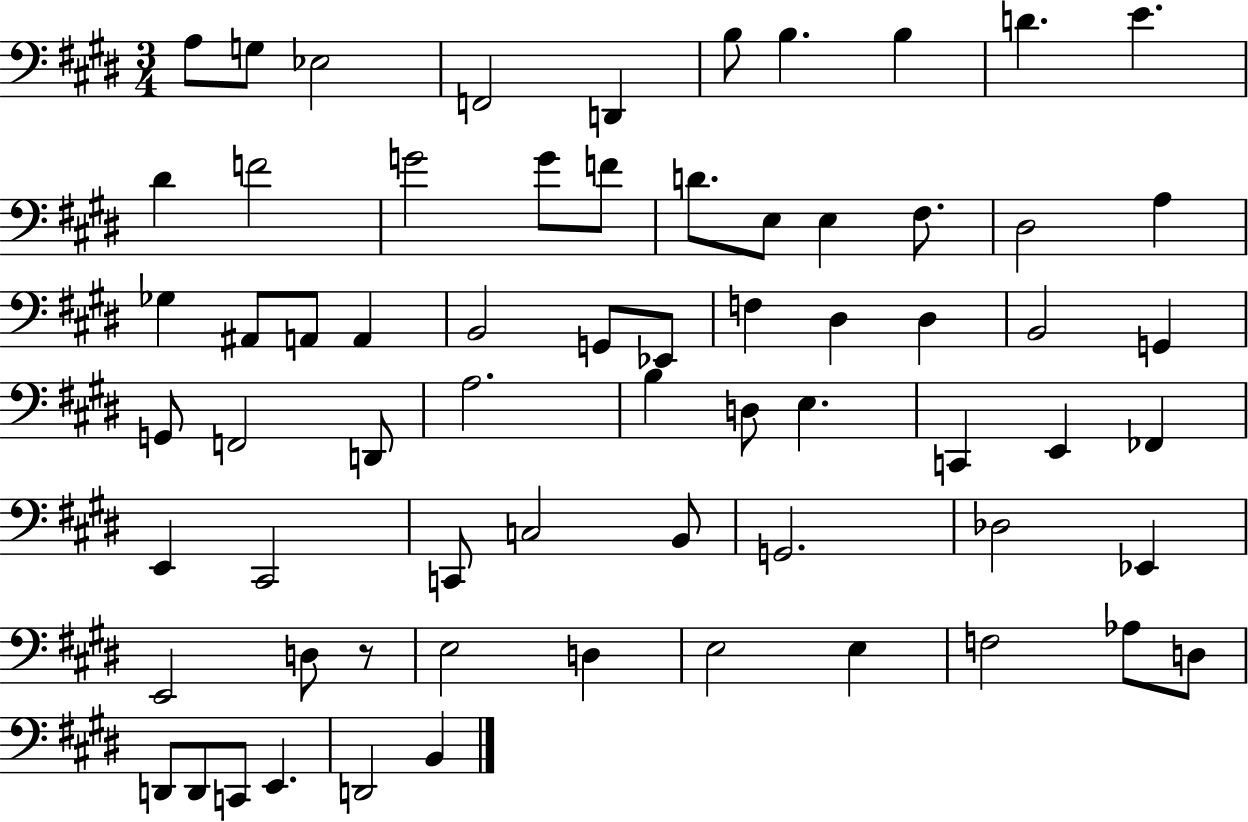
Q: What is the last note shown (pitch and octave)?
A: B2